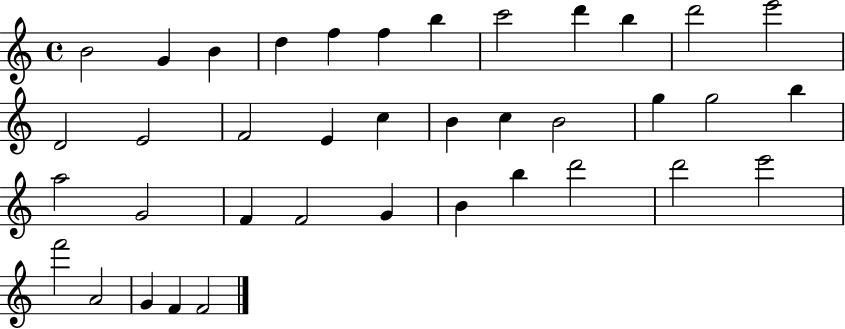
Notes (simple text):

B4/h G4/q B4/q D5/q F5/q F5/q B5/q C6/h D6/q B5/q D6/h E6/h D4/h E4/h F4/h E4/q C5/q B4/q C5/q B4/h G5/q G5/h B5/q A5/h G4/h F4/q F4/h G4/q B4/q B5/q D6/h D6/h E6/h F6/h A4/h G4/q F4/q F4/h